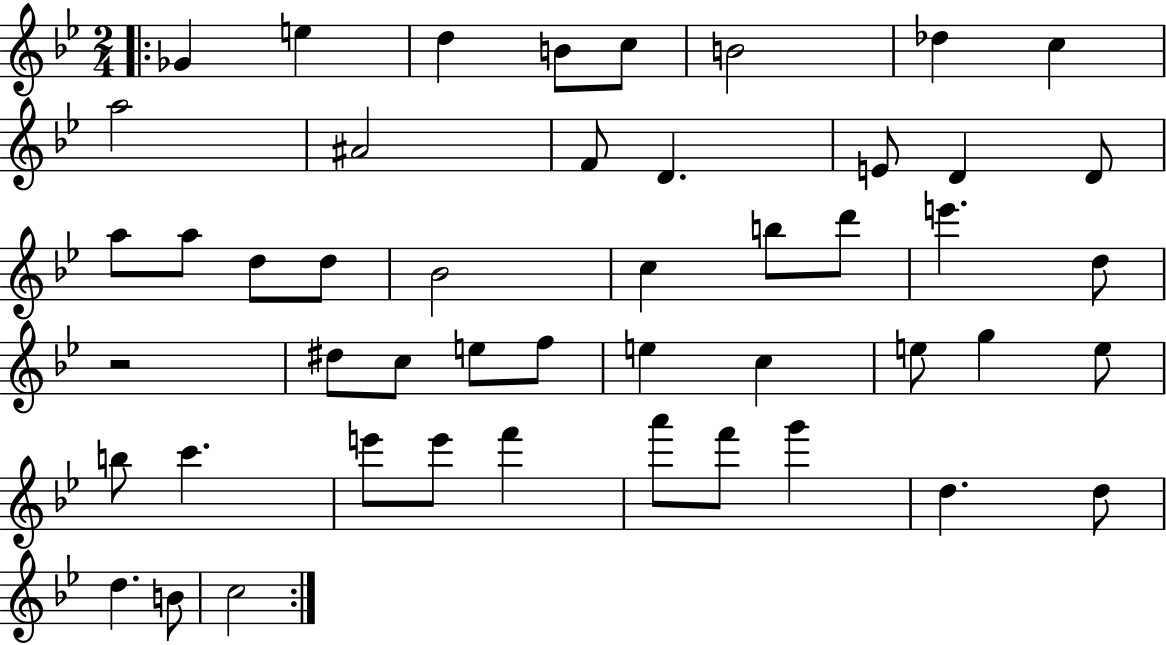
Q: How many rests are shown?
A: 1